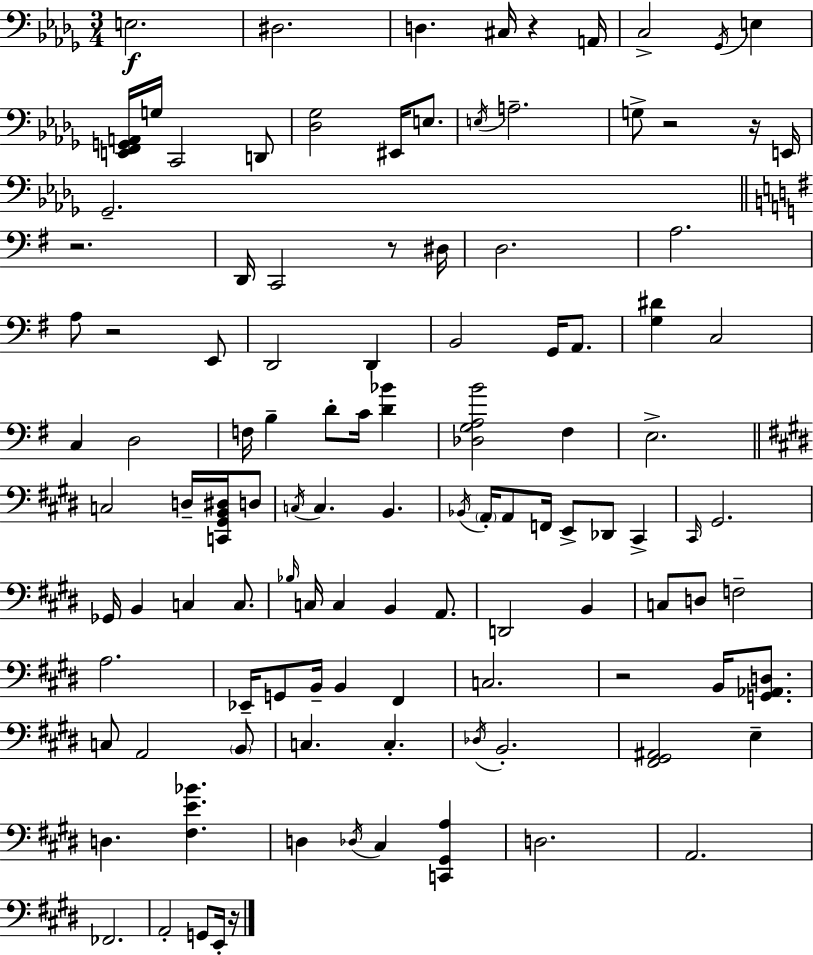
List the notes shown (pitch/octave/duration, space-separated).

E3/h. D#3/h. D3/q. C#3/s R/q A2/s C3/h {Gb2/s} E3/q [E2,F2,G2,A2]/s G3/s C2/h D2/e [Db3,Gb3]/h E#2/s E3/e. {E3/s} A3/h. G3/e R/h R/s E2/s Gb2/h. R/h. D2/s C2/h R/e D#3/s D3/h. A3/h. A3/e R/h E2/e D2/h D2/q B2/h G2/s A2/e. [G3,D#4]/q C3/h C3/q D3/h F3/s B3/q D4/e C4/s [D4,Bb4]/q [Db3,G3,A3,B4]/h F#3/q E3/h. C3/h D3/s [C2,G#2,B2,D#3]/s D3/e {C3/s} C3/q. B2/q. {Bb2/s} A2/s A2/e F2/s E2/e Db2/e C#2/q {C#2/s} G#2/h. Gb2/s B2/q C3/q C3/e. {Bb3/s} C3/s C3/q B2/q A2/e. D2/h B2/q C3/e D3/e F3/h A3/h. Eb2/s G2/e B2/s B2/q F#2/q C3/h. R/h B2/s [G2,Ab2,D3]/e. C3/e A2/h B2/e C3/q. C3/q. {Db3/s} B2/h. [F#2,G#2,A#2]/h E3/q D3/q. [F#3,E4,Bb4]/q. D3/q {Db3/s} C#3/q [C2,G#2,A3]/q D3/h. A2/h. Fb2/h. A2/h G2/e E2/s R/s